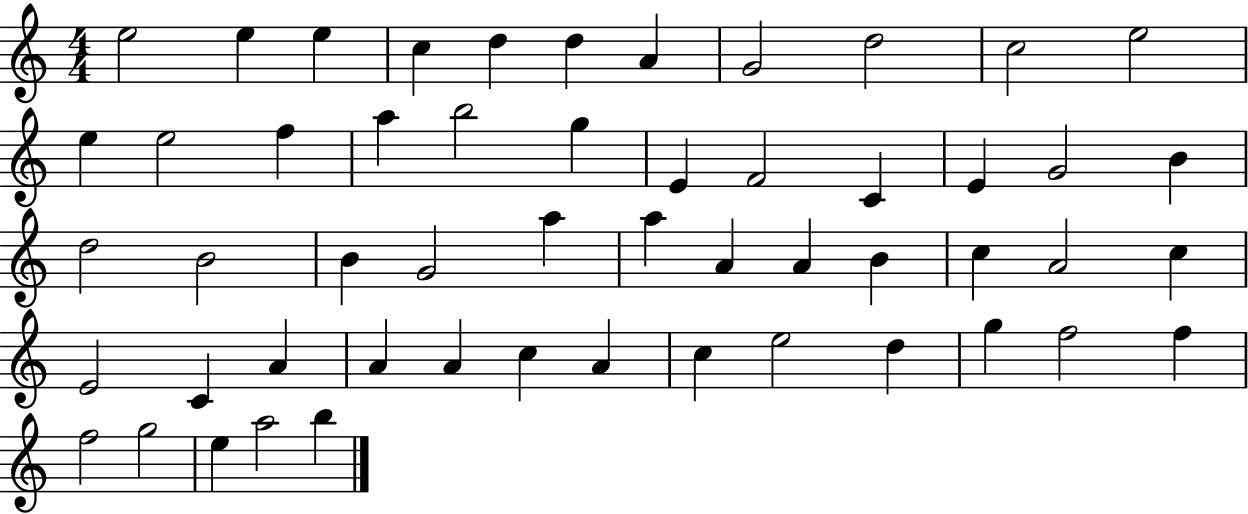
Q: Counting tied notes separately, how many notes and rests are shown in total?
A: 53